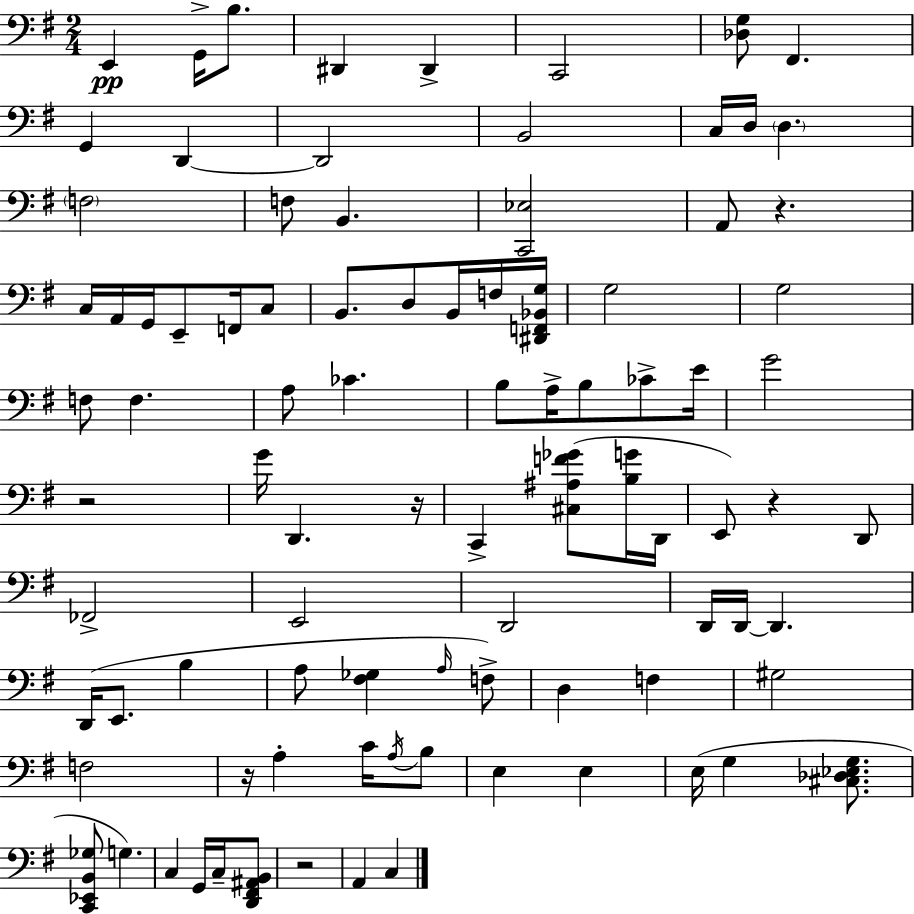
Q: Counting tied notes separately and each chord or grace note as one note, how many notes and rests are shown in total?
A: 91